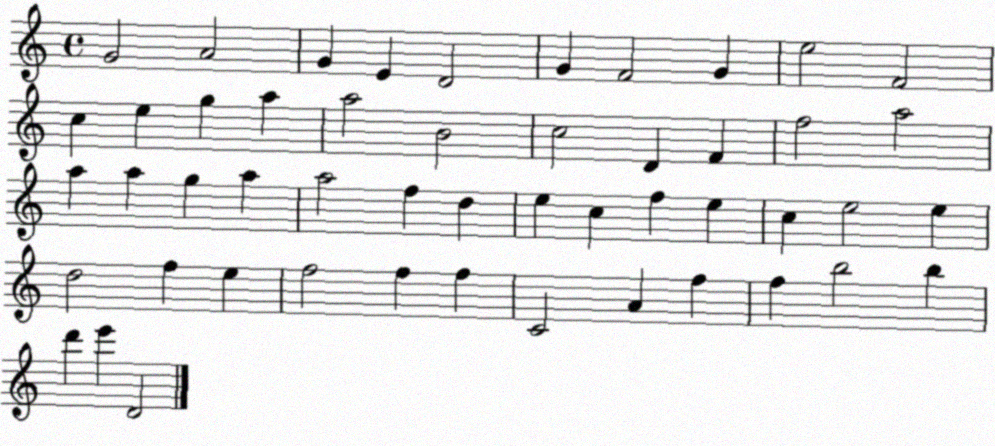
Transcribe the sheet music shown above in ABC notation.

X:1
T:
M:C
L:1/8
K:C
G4 A4 | G2 E2 D4 | G2 F4 G2 | e4 F4 |
c2 e2 g2 a2 | a4 B4 | c4 D2 F2 | f4 a4 |
a2 a2 g2 a2 | a4 f2 d2 | e2 c2 f2 e2 | c2 e4 e2 |
d4 f2 e2 | f4 f2 f2 | C4 A2 f2 | f2 b4 b2 |
d'2 e'2 D4 |]